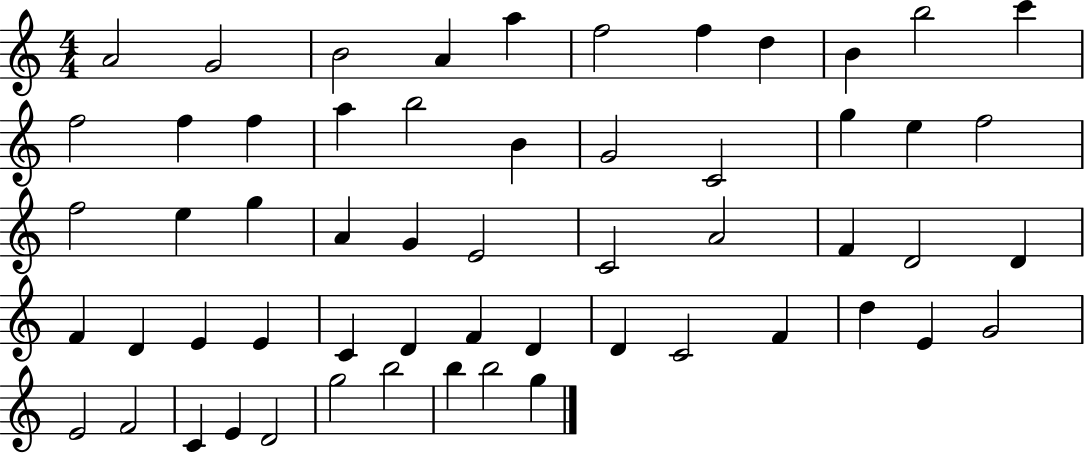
A4/h G4/h B4/h A4/q A5/q F5/h F5/q D5/q B4/q B5/h C6/q F5/h F5/q F5/q A5/q B5/h B4/q G4/h C4/h G5/q E5/q F5/h F5/h E5/q G5/q A4/q G4/q E4/h C4/h A4/h F4/q D4/h D4/q F4/q D4/q E4/q E4/q C4/q D4/q F4/q D4/q D4/q C4/h F4/q D5/q E4/q G4/h E4/h F4/h C4/q E4/q D4/h G5/h B5/h B5/q B5/h G5/q